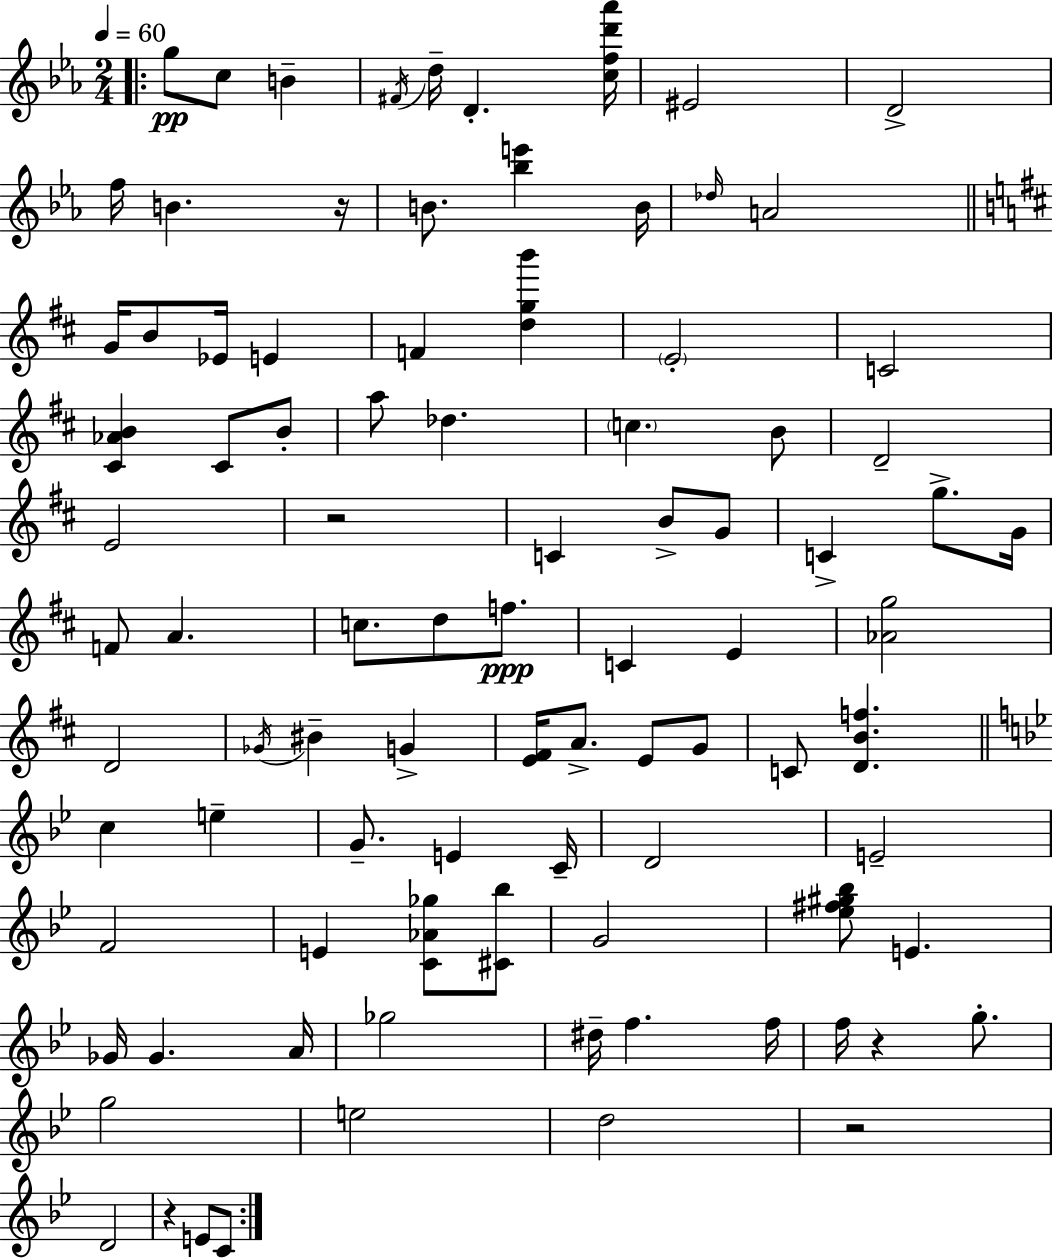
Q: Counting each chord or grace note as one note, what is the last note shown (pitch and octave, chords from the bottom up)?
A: C4